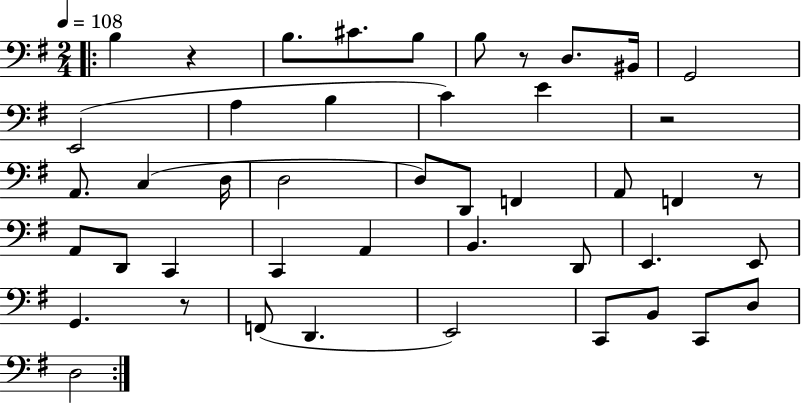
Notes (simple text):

B3/q R/q B3/e. C#4/e. B3/e B3/e R/e D3/e. B#2/s G2/h E2/h A3/q B3/q C4/q E4/q R/h A2/e. C3/q D3/s D3/h D3/e D2/e F2/q A2/e F2/q R/e A2/e D2/e C2/q C2/q A2/q B2/q. D2/e E2/q. E2/e G2/q. R/e F2/e D2/q. E2/h C2/e B2/e C2/e D3/e D3/h